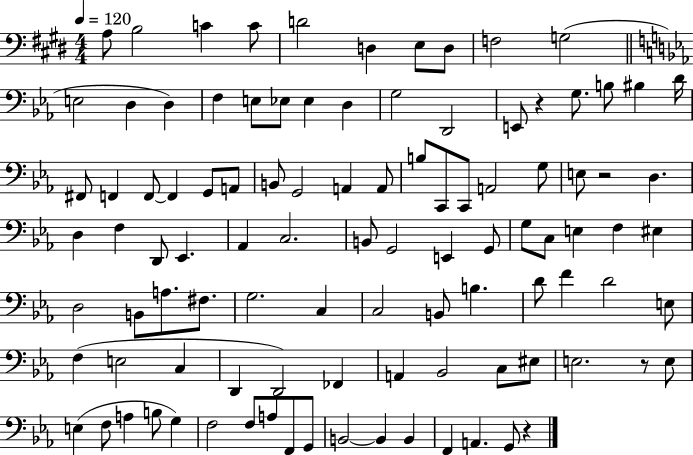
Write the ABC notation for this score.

X:1
T:
M:4/4
L:1/8
Q:1/4=120
K:E clef=bass
A, B,4 =C2 =C | =D4 =D,2 E, =D, | =F,4 (=G,4 ||
K:Eb clef=bass
=E,4 D,2 D,2) | F,2 =E, _E, _E,2 D,2 | G,4 D,,4 | =E,, z2 G,3/2 =B, ^B,2 D/2 |
^F,, =F,,2 =F,,- =F,,2 G,, =A,, | =B,, G,,4 =A,,2 =A,, | =B, C,, C,, =A,,4 G, | =E, z4 D,3 |
D,2 F,2 D,, E,,3 | A,,2 C,6 | =B,, G,,4 =E,,2 G,, | G, C, =E,2 F,2 ^E,2 |
D,4 =B,, =A,3/2 ^F,3/2 | G,6 C,2 | C,4 =B,, =B,3 | D F2 D4 =E, |
(F,2 =E,4 C,2 | D,,2 D,,4) _F,,2 | =A,,2 B,,4 C, ^E, | =E,6 z =E, |
(=E,2 F, =A,2 =B, G,2) | F,4 F, =A, F,, G,, | =B,,4- =B,,2 =B,,2 | F,,2 =A,,3 G,, z2 |]